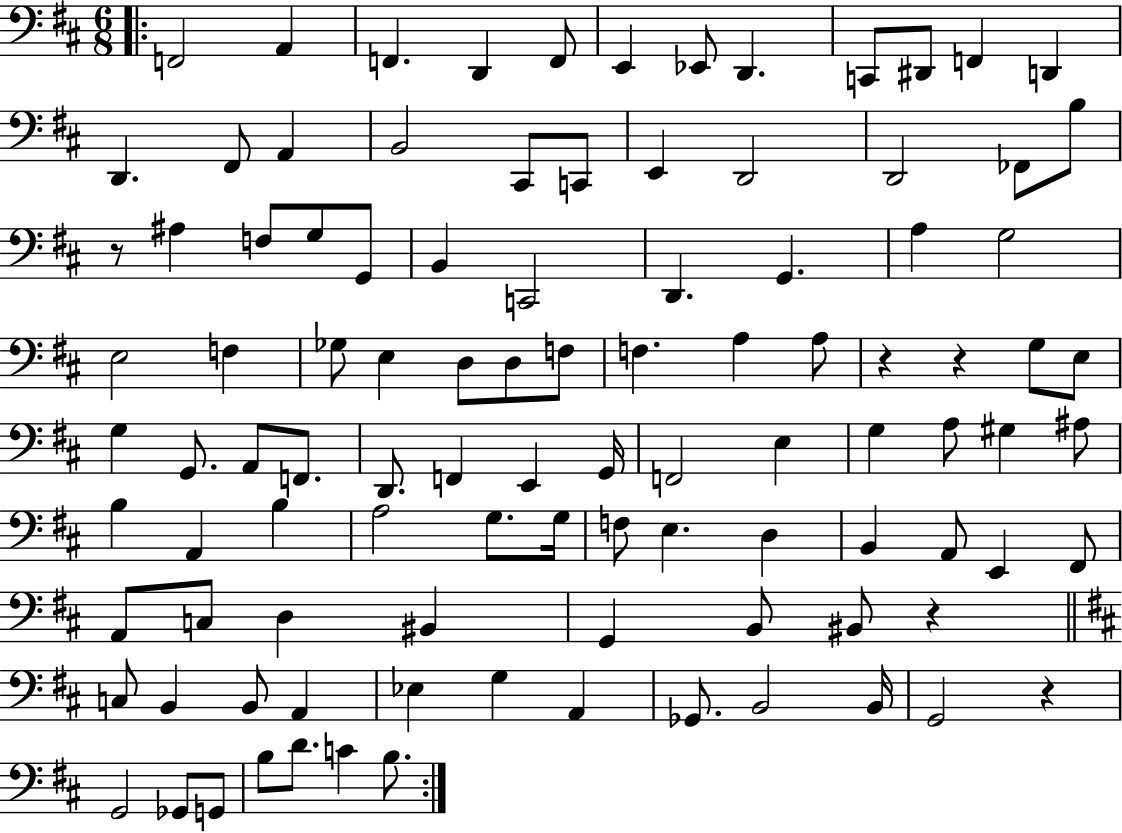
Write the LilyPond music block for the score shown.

{
  \clef bass
  \numericTimeSignature
  \time 6/8
  \key d \major
  \repeat volta 2 { \bar ".|:" f,2 a,4 | f,4. d,4 f,8 | e,4 ees,8 d,4. | c,8 dis,8 f,4 d,4 | \break d,4. fis,8 a,4 | b,2 cis,8 c,8 | e,4 d,2 | d,2 fes,8 b8 | \break r8 ais4 f8 g8 g,8 | b,4 c,2 | d,4. g,4. | a4 g2 | \break e2 f4 | ges8 e4 d8 d8 f8 | f4. a4 a8 | r4 r4 g8 e8 | \break g4 g,8. a,8 f,8. | d,8. f,4 e,4 g,16 | f,2 e4 | g4 a8 gis4 ais8 | \break b4 a,4 b4 | a2 g8. g16 | f8 e4. d4 | b,4 a,8 e,4 fis,8 | \break a,8 c8 d4 bis,4 | g,4 b,8 bis,8 r4 | \bar "||" \break \key d \major c8 b,4 b,8 a,4 | ees4 g4 a,4 | ges,8. b,2 b,16 | g,2 r4 | \break g,2 ges,8 g,8 | b8 d'8. c'4 b8. | }
}